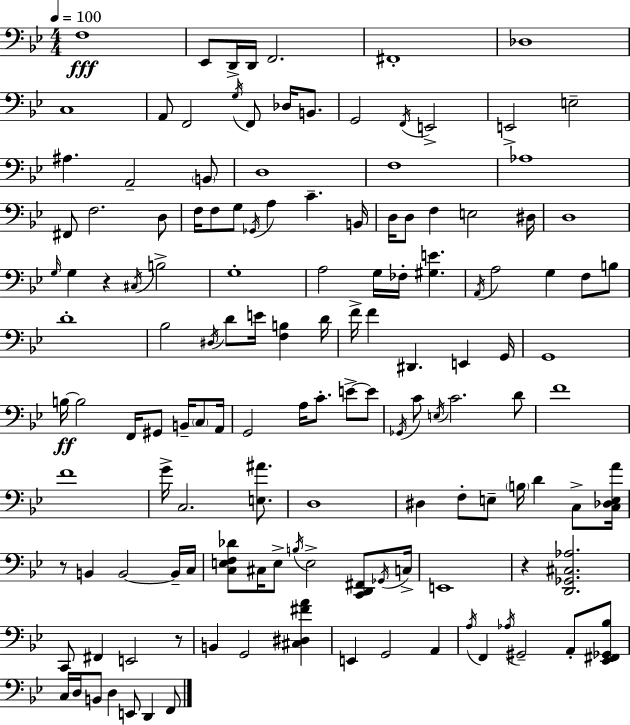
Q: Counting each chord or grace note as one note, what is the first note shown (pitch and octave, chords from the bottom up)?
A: F3